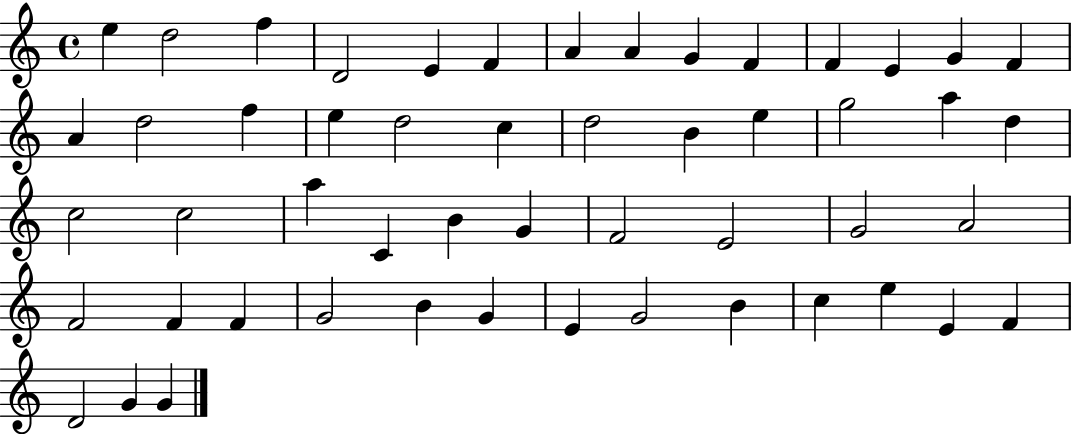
{
  \clef treble
  \time 4/4
  \defaultTimeSignature
  \key c \major
  e''4 d''2 f''4 | d'2 e'4 f'4 | a'4 a'4 g'4 f'4 | f'4 e'4 g'4 f'4 | \break a'4 d''2 f''4 | e''4 d''2 c''4 | d''2 b'4 e''4 | g''2 a''4 d''4 | \break c''2 c''2 | a''4 c'4 b'4 g'4 | f'2 e'2 | g'2 a'2 | \break f'2 f'4 f'4 | g'2 b'4 g'4 | e'4 g'2 b'4 | c''4 e''4 e'4 f'4 | \break d'2 g'4 g'4 | \bar "|."
}